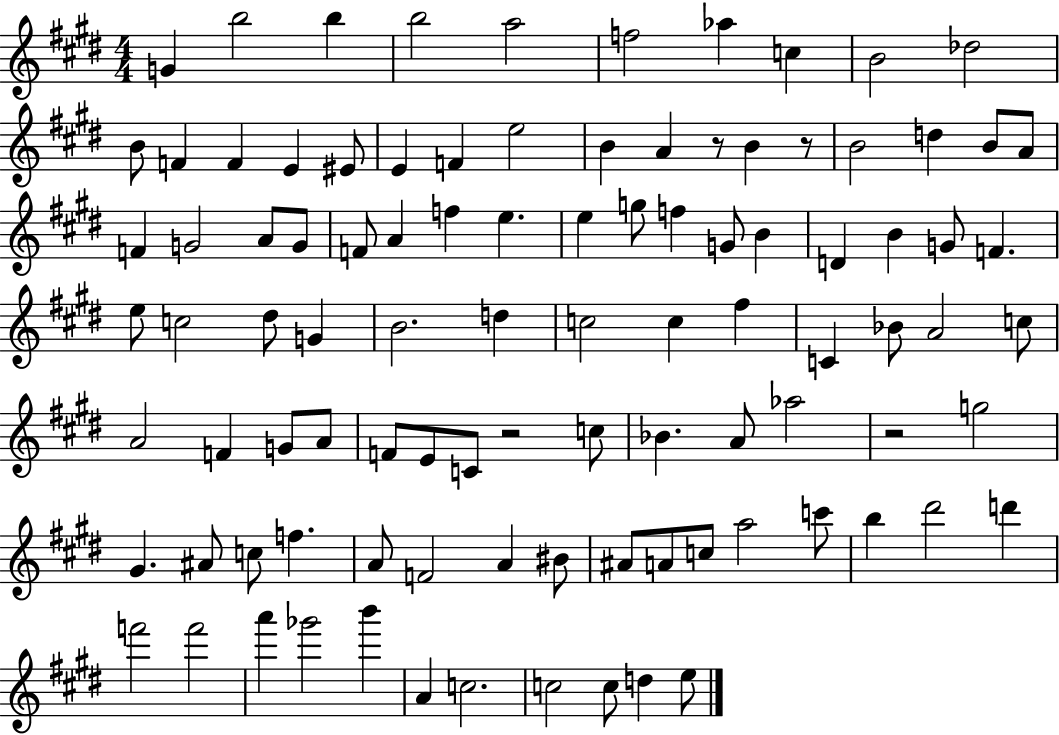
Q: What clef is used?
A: treble